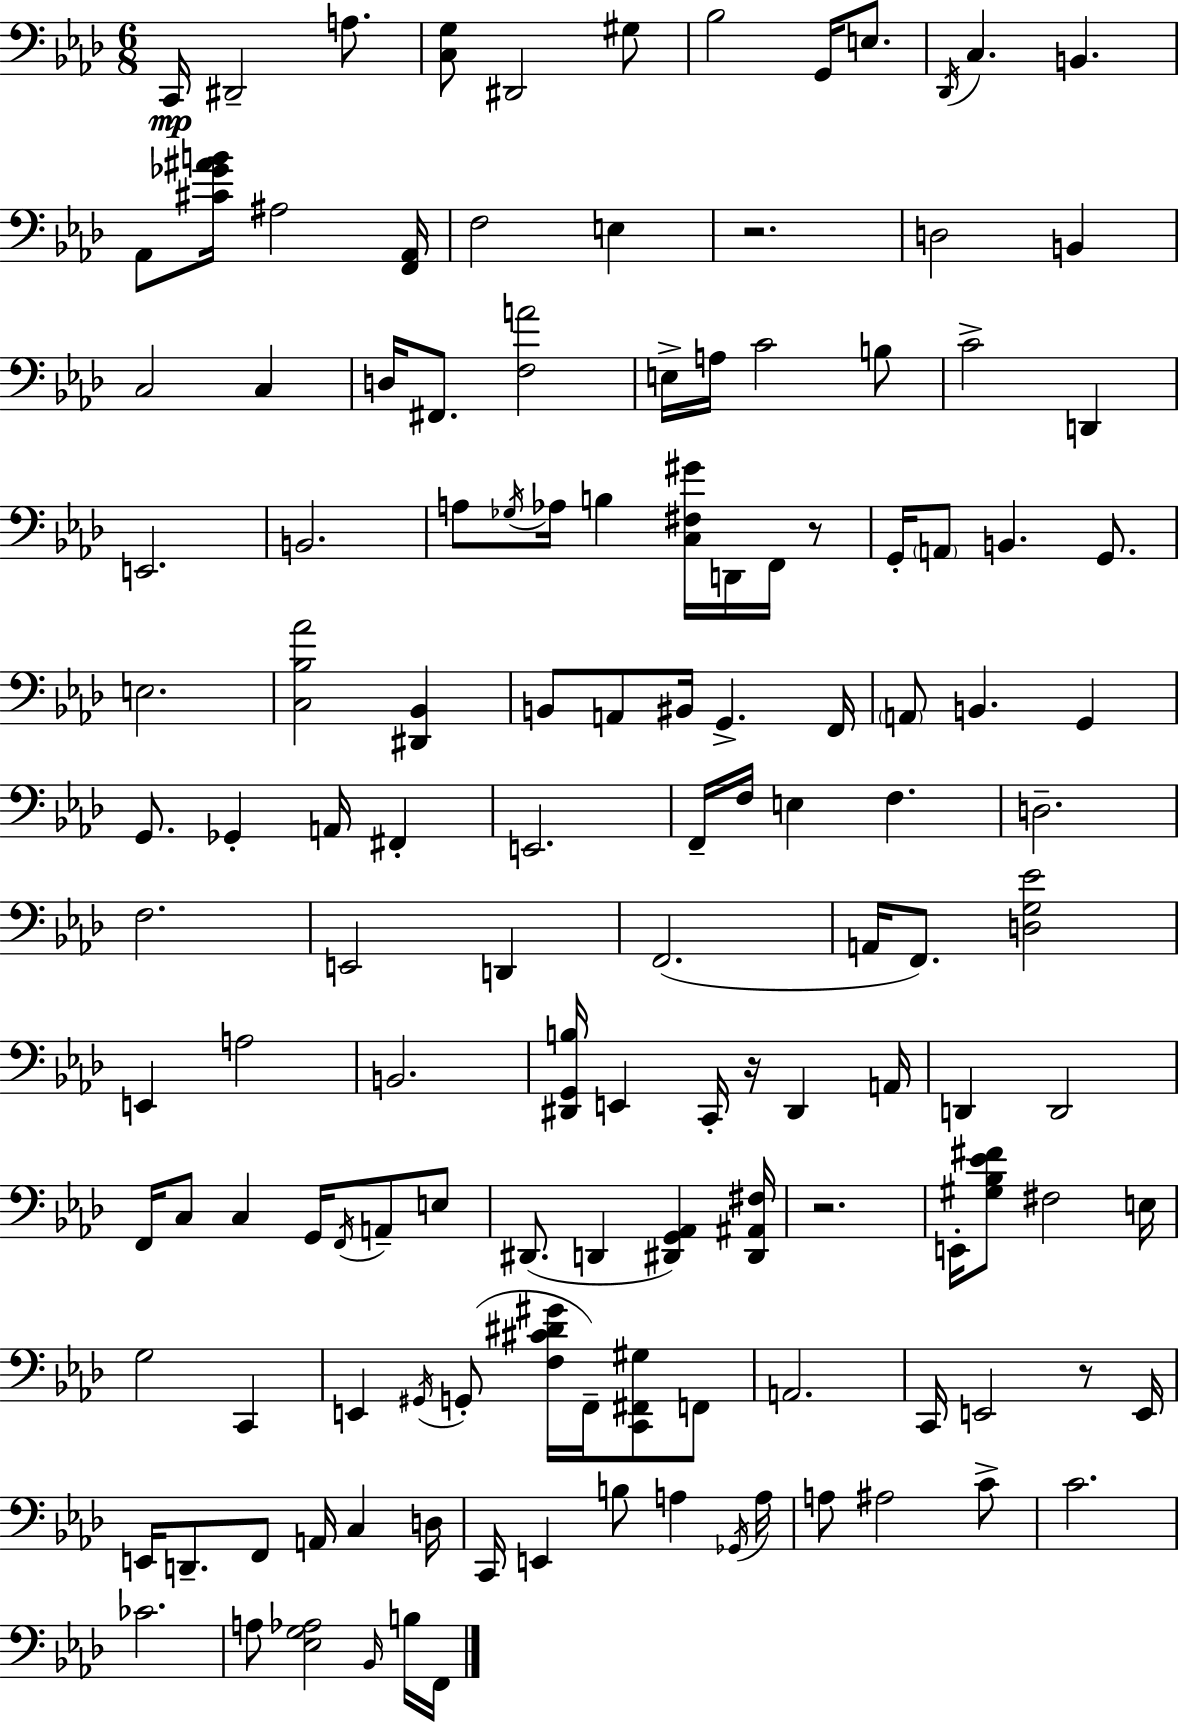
X:1
T:
M:6/8
L:1/8
K:Ab clef=bass
!mp!C,,/2 !tenuto!^D,,4 =A,3/2 | [C,G,] ^D,,4 ^G, | B,4 G,,/2 =E,3/2 | {/D,,/2} C,3 =B,,3 |
A,, [^C_G^A=B]/2 ^A,4 [F,,_A,,]/2 | F,4 =E,2 | z6 | =D,4 =B,,2 |
C,4 C,2 | =D,/2 ^F,,3/2 [=F,=A]4 | !accent!=E,/2 =A,/2 C4 =B, | !accent!C4 =D,,2 |
=E,,6 | =B,,6 | =A, {/_G,/2} _A,/2 =B,2 [C,^F,^G]/2 =D,,/2 =F,,/2 z | .G,,/2 =A,, =B,,3 G,,3/2 |
=E,6 | [C,B,A]4 [^D,,B,,]2 | =B,, =A,, ^B,,/2 !accent!G,,3 F,,/2 | =A,, =B,,3 G,,2 |
G,,3/2 ._G,,2 =A,,/2 .^F,,2 | =E,,6 | !tenuto!F,,/2 F,/2 =E,2 F,3 | !tenuto!=D,6 |
F,6 | =E,,4 =D,,2 | (F,,6 | =A,,/2 F,,3/2) [=D,G,E]4 |
=E,,2 =A,4 | =B,,6 | [^D,,G,,=B,]/2 =E,,2 .C,,/2 z/2 ^D,,2 =A,,/2 | =D,,2 =D,,4 |
F,,/2 C, C,2 G,,/2 {/F,,/2} !tenuto!=A,, =E, | (^D,,3/2 =D,,2 [^D,,G,,A,,]2) [^D,,^A,,^F,]/2 | z6 | .=E,,/2 [^G,B,_E^F] ^F,4 =E,/2 |
G,4 C,,2 | =E,,2 {/^G,,/2} (.=G,, [F,^C^D^G]/2 !tenuto!F,,/2) [=C,,^F,,^G,] =F,, | =A,,6 | C,,/2 =E,,4 z =E,,/2 |
=E,,/2 !tenuto!=D,,3/2 F,, =A,,/2 C,2 =D,/2 | C,,/2 =E,,2 =B, =A,2 {/_G,,/2} =A,/2 | =A, ^A,4 !accent!C | C6 |
_C6 | =A, [E,G,_A,]4 {B,,/2} =B,/2 F,,/2 |]